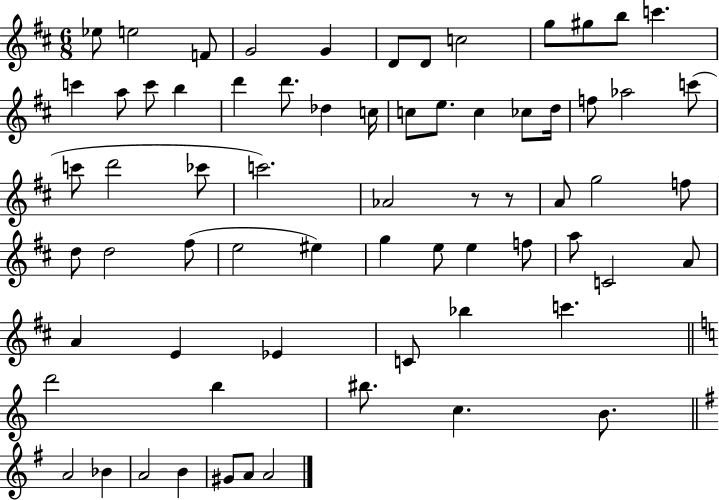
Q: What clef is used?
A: treble